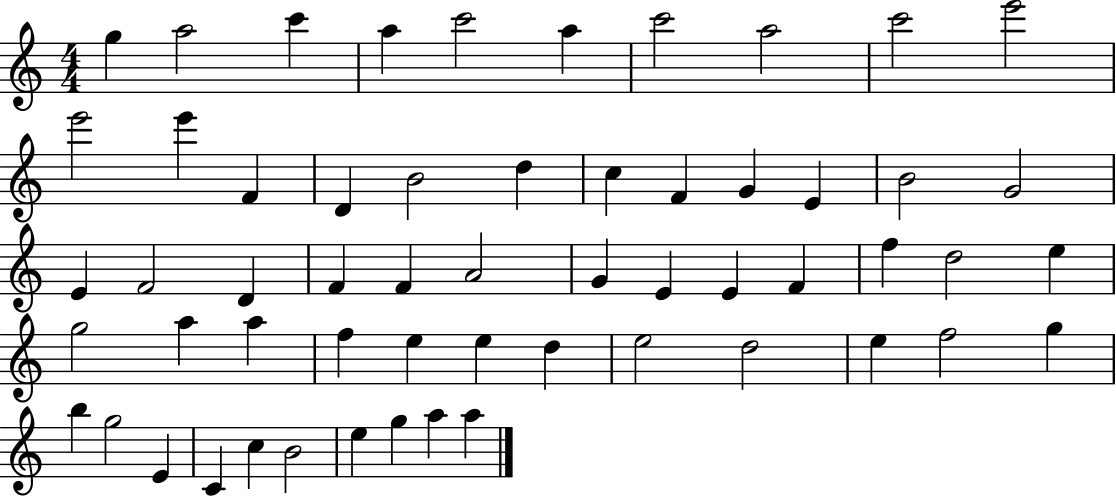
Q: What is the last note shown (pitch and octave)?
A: A5